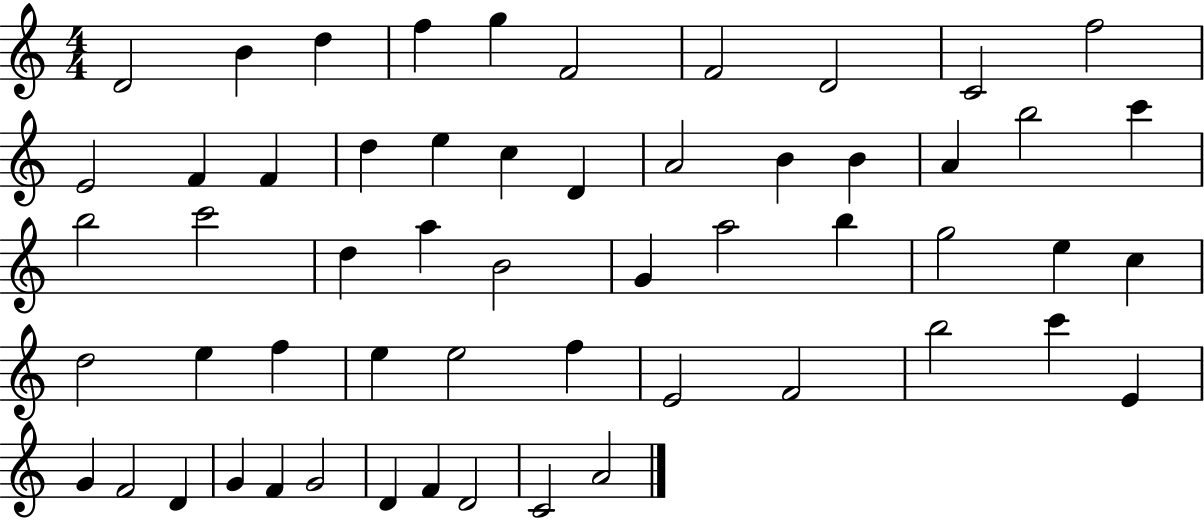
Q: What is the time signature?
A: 4/4